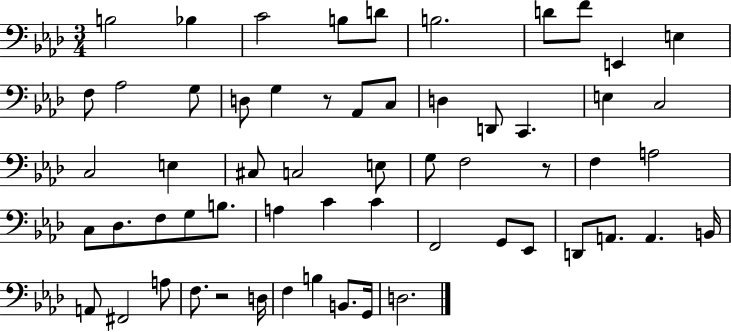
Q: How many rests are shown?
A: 3